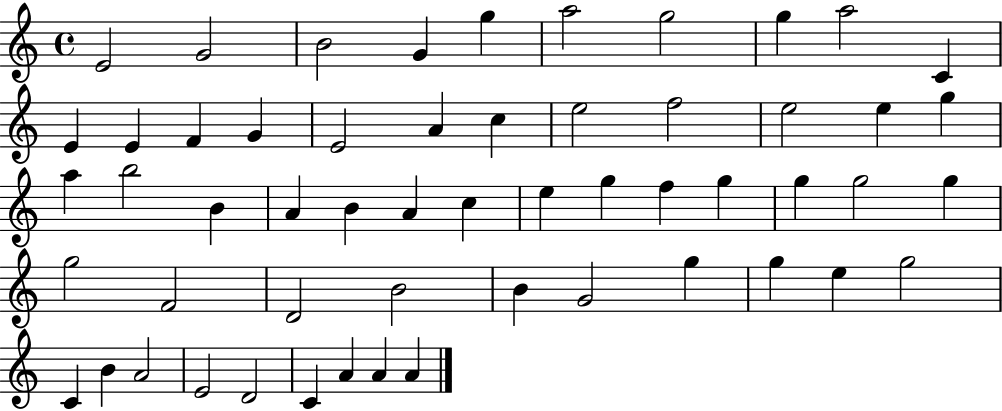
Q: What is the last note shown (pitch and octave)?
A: A4